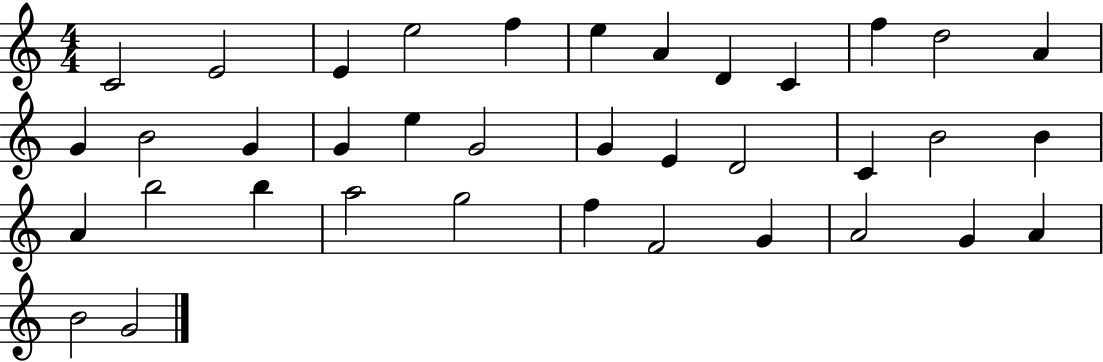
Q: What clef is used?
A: treble